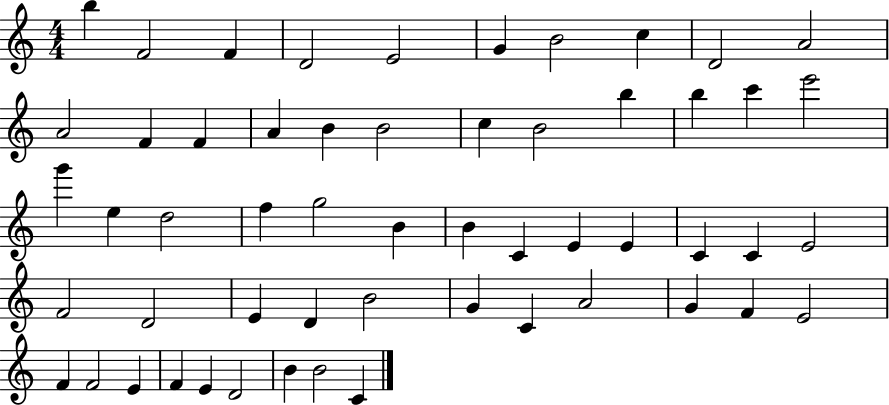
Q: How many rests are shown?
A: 0